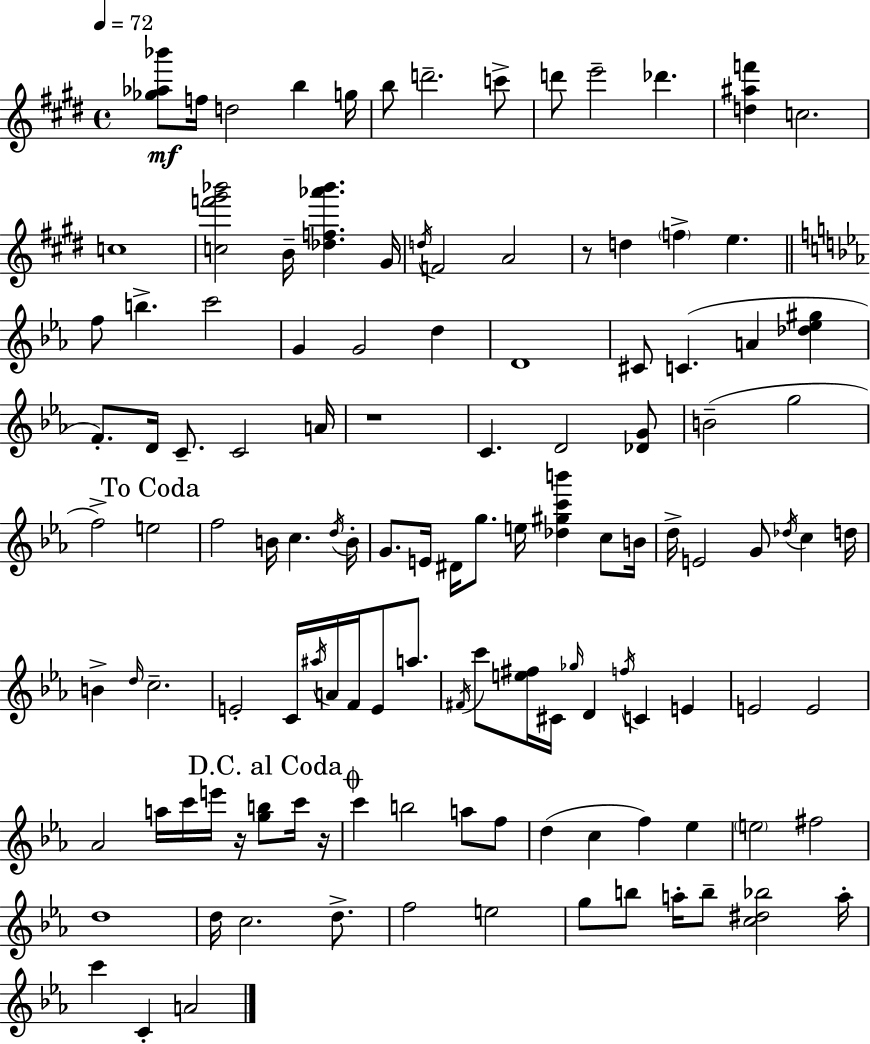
[Gb5,Ab5,Bb6]/e F5/s D5/h B5/q G5/s B5/e D6/h. C6/e D6/e E6/h Db6/q. [D5,A#5,F6]/q C5/h. C5/w [C5,F6,G#6,Bb6]/h B4/s [Db5,F5,Ab6,Bb6]/q. G#4/s {D5/s} F4/h A4/h R/e D5/q F5/q E5/q. F5/e B5/q. C6/h G4/q G4/h D5/q D4/w C#4/e C4/q. A4/q [Db5,Eb5,G#5]/q F4/e. D4/s C4/e. C4/h A4/s R/w C4/q. D4/h [Db4,G4]/e B4/h G5/h F5/h E5/h F5/h B4/s C5/q. {D5/s} B4/s G4/e. E4/s D#4/s G5/e. E5/s [Db5,G#5,C6,B6]/q C5/e B4/s D5/s E4/h G4/e {Db5/s} C5/q D5/s B4/q {D5/s} C5/h. E4/h C4/s {A#5/s} A4/s F4/s E4/e A5/e. {F#4/s} C6/e [E5,F#5]/s C#4/s {Gb5/s} D4/q {F5/s} C4/q E4/q E4/h E4/h Ab4/h A5/s C6/s E6/s R/s [G5,B5]/e C6/s R/s C6/q B5/h A5/e F5/e D5/q C5/q F5/q Eb5/q E5/h F#5/h D5/w D5/s C5/h. D5/e. F5/h E5/h G5/e B5/e A5/s B5/e [C5,D#5,Bb5]/h A5/s C6/q C4/q A4/h